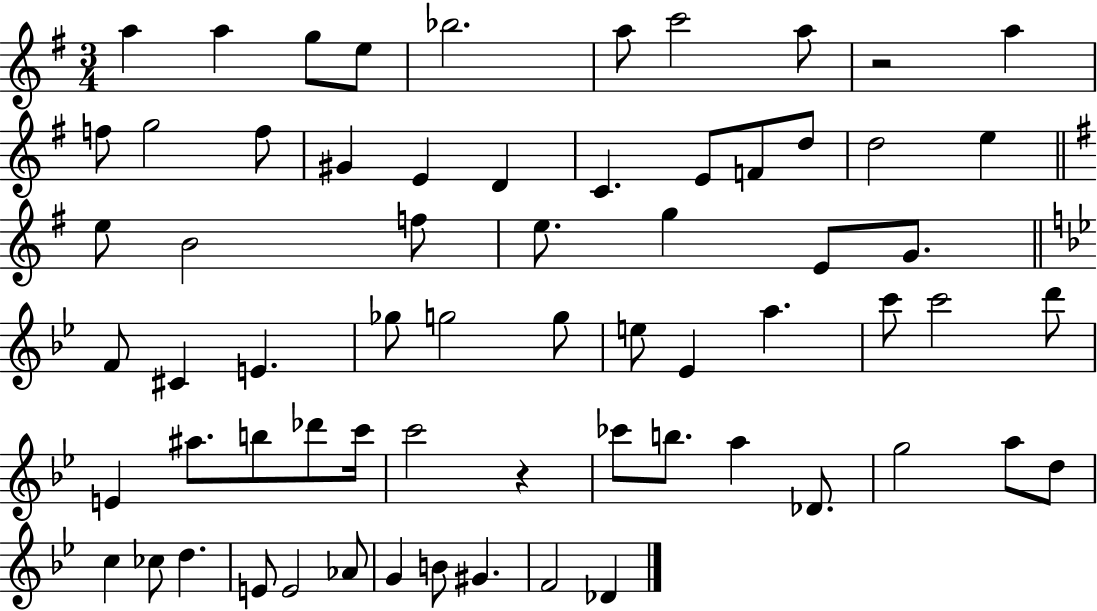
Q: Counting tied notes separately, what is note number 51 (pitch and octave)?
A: G5